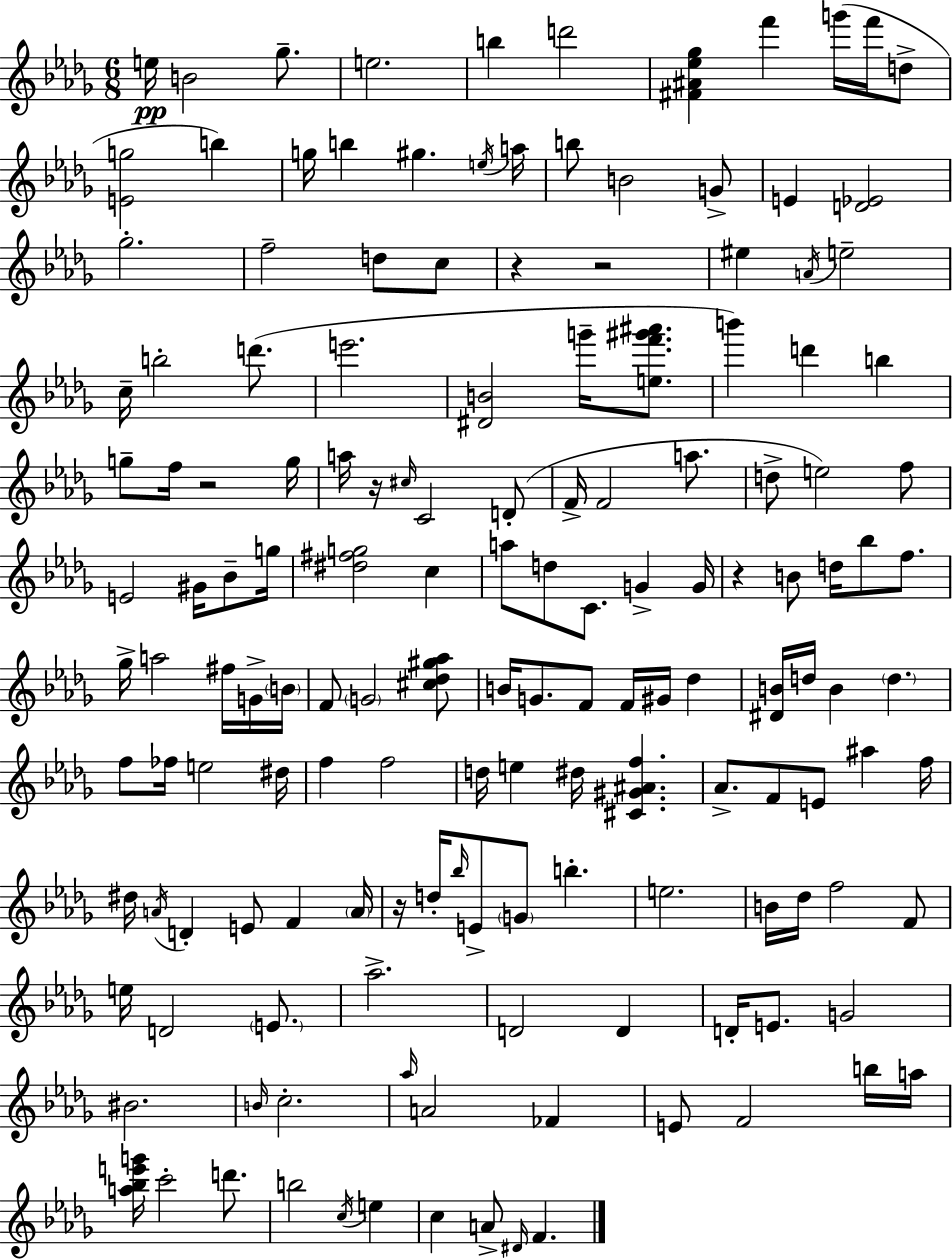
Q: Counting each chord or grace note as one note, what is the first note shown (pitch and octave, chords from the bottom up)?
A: E5